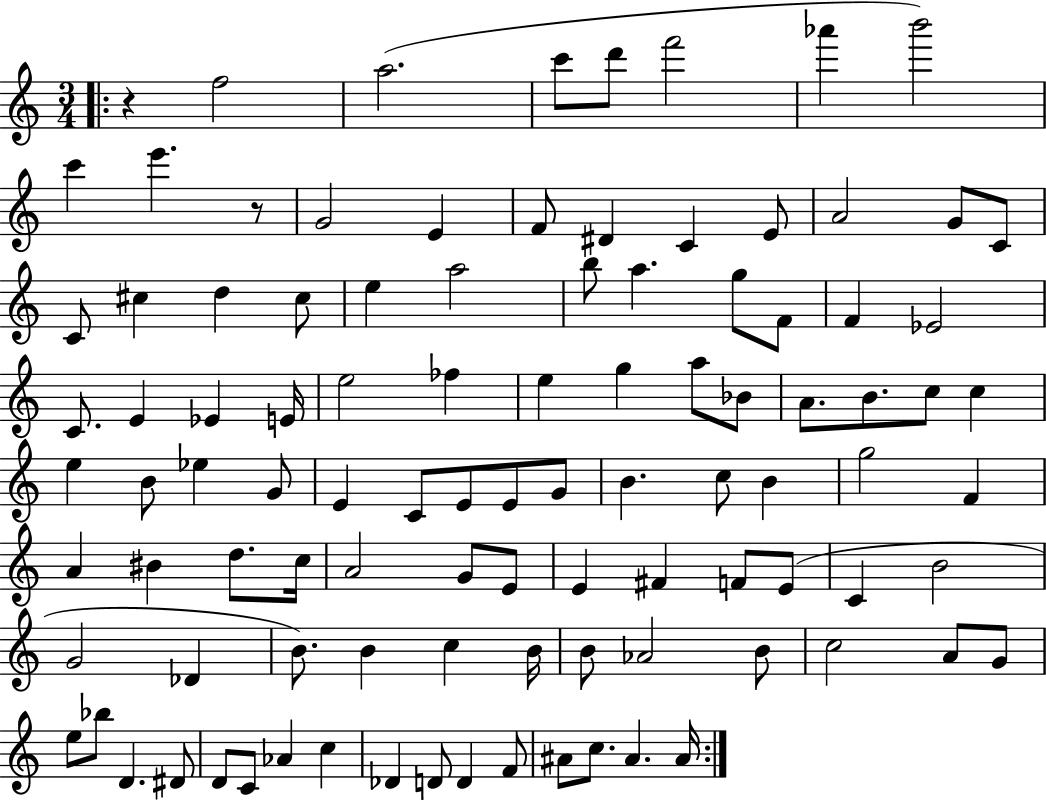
R/q F5/h A5/h. C6/e D6/e F6/h Ab6/q B6/h C6/q E6/q. R/e G4/h E4/q F4/e D#4/q C4/q E4/e A4/h G4/e C4/e C4/e C#5/q D5/q C#5/e E5/q A5/h B5/e A5/q. G5/e F4/e F4/q Eb4/h C4/e. E4/q Eb4/q E4/s E5/h Fb5/q E5/q G5/q A5/e Bb4/e A4/e. B4/e. C5/e C5/q E5/q B4/e Eb5/q G4/e E4/q C4/e E4/e E4/e G4/e B4/q. C5/e B4/q G5/h F4/q A4/q B#4/q D5/e. C5/s A4/h G4/e E4/e E4/q F#4/q F4/e E4/e C4/q B4/h G4/h Db4/q B4/e. B4/q C5/q B4/s B4/e Ab4/h B4/e C5/h A4/e G4/e E5/e Bb5/e D4/q. D#4/e D4/e C4/e Ab4/q C5/q Db4/q D4/e D4/q F4/e A#4/e C5/e. A#4/q. A#4/s